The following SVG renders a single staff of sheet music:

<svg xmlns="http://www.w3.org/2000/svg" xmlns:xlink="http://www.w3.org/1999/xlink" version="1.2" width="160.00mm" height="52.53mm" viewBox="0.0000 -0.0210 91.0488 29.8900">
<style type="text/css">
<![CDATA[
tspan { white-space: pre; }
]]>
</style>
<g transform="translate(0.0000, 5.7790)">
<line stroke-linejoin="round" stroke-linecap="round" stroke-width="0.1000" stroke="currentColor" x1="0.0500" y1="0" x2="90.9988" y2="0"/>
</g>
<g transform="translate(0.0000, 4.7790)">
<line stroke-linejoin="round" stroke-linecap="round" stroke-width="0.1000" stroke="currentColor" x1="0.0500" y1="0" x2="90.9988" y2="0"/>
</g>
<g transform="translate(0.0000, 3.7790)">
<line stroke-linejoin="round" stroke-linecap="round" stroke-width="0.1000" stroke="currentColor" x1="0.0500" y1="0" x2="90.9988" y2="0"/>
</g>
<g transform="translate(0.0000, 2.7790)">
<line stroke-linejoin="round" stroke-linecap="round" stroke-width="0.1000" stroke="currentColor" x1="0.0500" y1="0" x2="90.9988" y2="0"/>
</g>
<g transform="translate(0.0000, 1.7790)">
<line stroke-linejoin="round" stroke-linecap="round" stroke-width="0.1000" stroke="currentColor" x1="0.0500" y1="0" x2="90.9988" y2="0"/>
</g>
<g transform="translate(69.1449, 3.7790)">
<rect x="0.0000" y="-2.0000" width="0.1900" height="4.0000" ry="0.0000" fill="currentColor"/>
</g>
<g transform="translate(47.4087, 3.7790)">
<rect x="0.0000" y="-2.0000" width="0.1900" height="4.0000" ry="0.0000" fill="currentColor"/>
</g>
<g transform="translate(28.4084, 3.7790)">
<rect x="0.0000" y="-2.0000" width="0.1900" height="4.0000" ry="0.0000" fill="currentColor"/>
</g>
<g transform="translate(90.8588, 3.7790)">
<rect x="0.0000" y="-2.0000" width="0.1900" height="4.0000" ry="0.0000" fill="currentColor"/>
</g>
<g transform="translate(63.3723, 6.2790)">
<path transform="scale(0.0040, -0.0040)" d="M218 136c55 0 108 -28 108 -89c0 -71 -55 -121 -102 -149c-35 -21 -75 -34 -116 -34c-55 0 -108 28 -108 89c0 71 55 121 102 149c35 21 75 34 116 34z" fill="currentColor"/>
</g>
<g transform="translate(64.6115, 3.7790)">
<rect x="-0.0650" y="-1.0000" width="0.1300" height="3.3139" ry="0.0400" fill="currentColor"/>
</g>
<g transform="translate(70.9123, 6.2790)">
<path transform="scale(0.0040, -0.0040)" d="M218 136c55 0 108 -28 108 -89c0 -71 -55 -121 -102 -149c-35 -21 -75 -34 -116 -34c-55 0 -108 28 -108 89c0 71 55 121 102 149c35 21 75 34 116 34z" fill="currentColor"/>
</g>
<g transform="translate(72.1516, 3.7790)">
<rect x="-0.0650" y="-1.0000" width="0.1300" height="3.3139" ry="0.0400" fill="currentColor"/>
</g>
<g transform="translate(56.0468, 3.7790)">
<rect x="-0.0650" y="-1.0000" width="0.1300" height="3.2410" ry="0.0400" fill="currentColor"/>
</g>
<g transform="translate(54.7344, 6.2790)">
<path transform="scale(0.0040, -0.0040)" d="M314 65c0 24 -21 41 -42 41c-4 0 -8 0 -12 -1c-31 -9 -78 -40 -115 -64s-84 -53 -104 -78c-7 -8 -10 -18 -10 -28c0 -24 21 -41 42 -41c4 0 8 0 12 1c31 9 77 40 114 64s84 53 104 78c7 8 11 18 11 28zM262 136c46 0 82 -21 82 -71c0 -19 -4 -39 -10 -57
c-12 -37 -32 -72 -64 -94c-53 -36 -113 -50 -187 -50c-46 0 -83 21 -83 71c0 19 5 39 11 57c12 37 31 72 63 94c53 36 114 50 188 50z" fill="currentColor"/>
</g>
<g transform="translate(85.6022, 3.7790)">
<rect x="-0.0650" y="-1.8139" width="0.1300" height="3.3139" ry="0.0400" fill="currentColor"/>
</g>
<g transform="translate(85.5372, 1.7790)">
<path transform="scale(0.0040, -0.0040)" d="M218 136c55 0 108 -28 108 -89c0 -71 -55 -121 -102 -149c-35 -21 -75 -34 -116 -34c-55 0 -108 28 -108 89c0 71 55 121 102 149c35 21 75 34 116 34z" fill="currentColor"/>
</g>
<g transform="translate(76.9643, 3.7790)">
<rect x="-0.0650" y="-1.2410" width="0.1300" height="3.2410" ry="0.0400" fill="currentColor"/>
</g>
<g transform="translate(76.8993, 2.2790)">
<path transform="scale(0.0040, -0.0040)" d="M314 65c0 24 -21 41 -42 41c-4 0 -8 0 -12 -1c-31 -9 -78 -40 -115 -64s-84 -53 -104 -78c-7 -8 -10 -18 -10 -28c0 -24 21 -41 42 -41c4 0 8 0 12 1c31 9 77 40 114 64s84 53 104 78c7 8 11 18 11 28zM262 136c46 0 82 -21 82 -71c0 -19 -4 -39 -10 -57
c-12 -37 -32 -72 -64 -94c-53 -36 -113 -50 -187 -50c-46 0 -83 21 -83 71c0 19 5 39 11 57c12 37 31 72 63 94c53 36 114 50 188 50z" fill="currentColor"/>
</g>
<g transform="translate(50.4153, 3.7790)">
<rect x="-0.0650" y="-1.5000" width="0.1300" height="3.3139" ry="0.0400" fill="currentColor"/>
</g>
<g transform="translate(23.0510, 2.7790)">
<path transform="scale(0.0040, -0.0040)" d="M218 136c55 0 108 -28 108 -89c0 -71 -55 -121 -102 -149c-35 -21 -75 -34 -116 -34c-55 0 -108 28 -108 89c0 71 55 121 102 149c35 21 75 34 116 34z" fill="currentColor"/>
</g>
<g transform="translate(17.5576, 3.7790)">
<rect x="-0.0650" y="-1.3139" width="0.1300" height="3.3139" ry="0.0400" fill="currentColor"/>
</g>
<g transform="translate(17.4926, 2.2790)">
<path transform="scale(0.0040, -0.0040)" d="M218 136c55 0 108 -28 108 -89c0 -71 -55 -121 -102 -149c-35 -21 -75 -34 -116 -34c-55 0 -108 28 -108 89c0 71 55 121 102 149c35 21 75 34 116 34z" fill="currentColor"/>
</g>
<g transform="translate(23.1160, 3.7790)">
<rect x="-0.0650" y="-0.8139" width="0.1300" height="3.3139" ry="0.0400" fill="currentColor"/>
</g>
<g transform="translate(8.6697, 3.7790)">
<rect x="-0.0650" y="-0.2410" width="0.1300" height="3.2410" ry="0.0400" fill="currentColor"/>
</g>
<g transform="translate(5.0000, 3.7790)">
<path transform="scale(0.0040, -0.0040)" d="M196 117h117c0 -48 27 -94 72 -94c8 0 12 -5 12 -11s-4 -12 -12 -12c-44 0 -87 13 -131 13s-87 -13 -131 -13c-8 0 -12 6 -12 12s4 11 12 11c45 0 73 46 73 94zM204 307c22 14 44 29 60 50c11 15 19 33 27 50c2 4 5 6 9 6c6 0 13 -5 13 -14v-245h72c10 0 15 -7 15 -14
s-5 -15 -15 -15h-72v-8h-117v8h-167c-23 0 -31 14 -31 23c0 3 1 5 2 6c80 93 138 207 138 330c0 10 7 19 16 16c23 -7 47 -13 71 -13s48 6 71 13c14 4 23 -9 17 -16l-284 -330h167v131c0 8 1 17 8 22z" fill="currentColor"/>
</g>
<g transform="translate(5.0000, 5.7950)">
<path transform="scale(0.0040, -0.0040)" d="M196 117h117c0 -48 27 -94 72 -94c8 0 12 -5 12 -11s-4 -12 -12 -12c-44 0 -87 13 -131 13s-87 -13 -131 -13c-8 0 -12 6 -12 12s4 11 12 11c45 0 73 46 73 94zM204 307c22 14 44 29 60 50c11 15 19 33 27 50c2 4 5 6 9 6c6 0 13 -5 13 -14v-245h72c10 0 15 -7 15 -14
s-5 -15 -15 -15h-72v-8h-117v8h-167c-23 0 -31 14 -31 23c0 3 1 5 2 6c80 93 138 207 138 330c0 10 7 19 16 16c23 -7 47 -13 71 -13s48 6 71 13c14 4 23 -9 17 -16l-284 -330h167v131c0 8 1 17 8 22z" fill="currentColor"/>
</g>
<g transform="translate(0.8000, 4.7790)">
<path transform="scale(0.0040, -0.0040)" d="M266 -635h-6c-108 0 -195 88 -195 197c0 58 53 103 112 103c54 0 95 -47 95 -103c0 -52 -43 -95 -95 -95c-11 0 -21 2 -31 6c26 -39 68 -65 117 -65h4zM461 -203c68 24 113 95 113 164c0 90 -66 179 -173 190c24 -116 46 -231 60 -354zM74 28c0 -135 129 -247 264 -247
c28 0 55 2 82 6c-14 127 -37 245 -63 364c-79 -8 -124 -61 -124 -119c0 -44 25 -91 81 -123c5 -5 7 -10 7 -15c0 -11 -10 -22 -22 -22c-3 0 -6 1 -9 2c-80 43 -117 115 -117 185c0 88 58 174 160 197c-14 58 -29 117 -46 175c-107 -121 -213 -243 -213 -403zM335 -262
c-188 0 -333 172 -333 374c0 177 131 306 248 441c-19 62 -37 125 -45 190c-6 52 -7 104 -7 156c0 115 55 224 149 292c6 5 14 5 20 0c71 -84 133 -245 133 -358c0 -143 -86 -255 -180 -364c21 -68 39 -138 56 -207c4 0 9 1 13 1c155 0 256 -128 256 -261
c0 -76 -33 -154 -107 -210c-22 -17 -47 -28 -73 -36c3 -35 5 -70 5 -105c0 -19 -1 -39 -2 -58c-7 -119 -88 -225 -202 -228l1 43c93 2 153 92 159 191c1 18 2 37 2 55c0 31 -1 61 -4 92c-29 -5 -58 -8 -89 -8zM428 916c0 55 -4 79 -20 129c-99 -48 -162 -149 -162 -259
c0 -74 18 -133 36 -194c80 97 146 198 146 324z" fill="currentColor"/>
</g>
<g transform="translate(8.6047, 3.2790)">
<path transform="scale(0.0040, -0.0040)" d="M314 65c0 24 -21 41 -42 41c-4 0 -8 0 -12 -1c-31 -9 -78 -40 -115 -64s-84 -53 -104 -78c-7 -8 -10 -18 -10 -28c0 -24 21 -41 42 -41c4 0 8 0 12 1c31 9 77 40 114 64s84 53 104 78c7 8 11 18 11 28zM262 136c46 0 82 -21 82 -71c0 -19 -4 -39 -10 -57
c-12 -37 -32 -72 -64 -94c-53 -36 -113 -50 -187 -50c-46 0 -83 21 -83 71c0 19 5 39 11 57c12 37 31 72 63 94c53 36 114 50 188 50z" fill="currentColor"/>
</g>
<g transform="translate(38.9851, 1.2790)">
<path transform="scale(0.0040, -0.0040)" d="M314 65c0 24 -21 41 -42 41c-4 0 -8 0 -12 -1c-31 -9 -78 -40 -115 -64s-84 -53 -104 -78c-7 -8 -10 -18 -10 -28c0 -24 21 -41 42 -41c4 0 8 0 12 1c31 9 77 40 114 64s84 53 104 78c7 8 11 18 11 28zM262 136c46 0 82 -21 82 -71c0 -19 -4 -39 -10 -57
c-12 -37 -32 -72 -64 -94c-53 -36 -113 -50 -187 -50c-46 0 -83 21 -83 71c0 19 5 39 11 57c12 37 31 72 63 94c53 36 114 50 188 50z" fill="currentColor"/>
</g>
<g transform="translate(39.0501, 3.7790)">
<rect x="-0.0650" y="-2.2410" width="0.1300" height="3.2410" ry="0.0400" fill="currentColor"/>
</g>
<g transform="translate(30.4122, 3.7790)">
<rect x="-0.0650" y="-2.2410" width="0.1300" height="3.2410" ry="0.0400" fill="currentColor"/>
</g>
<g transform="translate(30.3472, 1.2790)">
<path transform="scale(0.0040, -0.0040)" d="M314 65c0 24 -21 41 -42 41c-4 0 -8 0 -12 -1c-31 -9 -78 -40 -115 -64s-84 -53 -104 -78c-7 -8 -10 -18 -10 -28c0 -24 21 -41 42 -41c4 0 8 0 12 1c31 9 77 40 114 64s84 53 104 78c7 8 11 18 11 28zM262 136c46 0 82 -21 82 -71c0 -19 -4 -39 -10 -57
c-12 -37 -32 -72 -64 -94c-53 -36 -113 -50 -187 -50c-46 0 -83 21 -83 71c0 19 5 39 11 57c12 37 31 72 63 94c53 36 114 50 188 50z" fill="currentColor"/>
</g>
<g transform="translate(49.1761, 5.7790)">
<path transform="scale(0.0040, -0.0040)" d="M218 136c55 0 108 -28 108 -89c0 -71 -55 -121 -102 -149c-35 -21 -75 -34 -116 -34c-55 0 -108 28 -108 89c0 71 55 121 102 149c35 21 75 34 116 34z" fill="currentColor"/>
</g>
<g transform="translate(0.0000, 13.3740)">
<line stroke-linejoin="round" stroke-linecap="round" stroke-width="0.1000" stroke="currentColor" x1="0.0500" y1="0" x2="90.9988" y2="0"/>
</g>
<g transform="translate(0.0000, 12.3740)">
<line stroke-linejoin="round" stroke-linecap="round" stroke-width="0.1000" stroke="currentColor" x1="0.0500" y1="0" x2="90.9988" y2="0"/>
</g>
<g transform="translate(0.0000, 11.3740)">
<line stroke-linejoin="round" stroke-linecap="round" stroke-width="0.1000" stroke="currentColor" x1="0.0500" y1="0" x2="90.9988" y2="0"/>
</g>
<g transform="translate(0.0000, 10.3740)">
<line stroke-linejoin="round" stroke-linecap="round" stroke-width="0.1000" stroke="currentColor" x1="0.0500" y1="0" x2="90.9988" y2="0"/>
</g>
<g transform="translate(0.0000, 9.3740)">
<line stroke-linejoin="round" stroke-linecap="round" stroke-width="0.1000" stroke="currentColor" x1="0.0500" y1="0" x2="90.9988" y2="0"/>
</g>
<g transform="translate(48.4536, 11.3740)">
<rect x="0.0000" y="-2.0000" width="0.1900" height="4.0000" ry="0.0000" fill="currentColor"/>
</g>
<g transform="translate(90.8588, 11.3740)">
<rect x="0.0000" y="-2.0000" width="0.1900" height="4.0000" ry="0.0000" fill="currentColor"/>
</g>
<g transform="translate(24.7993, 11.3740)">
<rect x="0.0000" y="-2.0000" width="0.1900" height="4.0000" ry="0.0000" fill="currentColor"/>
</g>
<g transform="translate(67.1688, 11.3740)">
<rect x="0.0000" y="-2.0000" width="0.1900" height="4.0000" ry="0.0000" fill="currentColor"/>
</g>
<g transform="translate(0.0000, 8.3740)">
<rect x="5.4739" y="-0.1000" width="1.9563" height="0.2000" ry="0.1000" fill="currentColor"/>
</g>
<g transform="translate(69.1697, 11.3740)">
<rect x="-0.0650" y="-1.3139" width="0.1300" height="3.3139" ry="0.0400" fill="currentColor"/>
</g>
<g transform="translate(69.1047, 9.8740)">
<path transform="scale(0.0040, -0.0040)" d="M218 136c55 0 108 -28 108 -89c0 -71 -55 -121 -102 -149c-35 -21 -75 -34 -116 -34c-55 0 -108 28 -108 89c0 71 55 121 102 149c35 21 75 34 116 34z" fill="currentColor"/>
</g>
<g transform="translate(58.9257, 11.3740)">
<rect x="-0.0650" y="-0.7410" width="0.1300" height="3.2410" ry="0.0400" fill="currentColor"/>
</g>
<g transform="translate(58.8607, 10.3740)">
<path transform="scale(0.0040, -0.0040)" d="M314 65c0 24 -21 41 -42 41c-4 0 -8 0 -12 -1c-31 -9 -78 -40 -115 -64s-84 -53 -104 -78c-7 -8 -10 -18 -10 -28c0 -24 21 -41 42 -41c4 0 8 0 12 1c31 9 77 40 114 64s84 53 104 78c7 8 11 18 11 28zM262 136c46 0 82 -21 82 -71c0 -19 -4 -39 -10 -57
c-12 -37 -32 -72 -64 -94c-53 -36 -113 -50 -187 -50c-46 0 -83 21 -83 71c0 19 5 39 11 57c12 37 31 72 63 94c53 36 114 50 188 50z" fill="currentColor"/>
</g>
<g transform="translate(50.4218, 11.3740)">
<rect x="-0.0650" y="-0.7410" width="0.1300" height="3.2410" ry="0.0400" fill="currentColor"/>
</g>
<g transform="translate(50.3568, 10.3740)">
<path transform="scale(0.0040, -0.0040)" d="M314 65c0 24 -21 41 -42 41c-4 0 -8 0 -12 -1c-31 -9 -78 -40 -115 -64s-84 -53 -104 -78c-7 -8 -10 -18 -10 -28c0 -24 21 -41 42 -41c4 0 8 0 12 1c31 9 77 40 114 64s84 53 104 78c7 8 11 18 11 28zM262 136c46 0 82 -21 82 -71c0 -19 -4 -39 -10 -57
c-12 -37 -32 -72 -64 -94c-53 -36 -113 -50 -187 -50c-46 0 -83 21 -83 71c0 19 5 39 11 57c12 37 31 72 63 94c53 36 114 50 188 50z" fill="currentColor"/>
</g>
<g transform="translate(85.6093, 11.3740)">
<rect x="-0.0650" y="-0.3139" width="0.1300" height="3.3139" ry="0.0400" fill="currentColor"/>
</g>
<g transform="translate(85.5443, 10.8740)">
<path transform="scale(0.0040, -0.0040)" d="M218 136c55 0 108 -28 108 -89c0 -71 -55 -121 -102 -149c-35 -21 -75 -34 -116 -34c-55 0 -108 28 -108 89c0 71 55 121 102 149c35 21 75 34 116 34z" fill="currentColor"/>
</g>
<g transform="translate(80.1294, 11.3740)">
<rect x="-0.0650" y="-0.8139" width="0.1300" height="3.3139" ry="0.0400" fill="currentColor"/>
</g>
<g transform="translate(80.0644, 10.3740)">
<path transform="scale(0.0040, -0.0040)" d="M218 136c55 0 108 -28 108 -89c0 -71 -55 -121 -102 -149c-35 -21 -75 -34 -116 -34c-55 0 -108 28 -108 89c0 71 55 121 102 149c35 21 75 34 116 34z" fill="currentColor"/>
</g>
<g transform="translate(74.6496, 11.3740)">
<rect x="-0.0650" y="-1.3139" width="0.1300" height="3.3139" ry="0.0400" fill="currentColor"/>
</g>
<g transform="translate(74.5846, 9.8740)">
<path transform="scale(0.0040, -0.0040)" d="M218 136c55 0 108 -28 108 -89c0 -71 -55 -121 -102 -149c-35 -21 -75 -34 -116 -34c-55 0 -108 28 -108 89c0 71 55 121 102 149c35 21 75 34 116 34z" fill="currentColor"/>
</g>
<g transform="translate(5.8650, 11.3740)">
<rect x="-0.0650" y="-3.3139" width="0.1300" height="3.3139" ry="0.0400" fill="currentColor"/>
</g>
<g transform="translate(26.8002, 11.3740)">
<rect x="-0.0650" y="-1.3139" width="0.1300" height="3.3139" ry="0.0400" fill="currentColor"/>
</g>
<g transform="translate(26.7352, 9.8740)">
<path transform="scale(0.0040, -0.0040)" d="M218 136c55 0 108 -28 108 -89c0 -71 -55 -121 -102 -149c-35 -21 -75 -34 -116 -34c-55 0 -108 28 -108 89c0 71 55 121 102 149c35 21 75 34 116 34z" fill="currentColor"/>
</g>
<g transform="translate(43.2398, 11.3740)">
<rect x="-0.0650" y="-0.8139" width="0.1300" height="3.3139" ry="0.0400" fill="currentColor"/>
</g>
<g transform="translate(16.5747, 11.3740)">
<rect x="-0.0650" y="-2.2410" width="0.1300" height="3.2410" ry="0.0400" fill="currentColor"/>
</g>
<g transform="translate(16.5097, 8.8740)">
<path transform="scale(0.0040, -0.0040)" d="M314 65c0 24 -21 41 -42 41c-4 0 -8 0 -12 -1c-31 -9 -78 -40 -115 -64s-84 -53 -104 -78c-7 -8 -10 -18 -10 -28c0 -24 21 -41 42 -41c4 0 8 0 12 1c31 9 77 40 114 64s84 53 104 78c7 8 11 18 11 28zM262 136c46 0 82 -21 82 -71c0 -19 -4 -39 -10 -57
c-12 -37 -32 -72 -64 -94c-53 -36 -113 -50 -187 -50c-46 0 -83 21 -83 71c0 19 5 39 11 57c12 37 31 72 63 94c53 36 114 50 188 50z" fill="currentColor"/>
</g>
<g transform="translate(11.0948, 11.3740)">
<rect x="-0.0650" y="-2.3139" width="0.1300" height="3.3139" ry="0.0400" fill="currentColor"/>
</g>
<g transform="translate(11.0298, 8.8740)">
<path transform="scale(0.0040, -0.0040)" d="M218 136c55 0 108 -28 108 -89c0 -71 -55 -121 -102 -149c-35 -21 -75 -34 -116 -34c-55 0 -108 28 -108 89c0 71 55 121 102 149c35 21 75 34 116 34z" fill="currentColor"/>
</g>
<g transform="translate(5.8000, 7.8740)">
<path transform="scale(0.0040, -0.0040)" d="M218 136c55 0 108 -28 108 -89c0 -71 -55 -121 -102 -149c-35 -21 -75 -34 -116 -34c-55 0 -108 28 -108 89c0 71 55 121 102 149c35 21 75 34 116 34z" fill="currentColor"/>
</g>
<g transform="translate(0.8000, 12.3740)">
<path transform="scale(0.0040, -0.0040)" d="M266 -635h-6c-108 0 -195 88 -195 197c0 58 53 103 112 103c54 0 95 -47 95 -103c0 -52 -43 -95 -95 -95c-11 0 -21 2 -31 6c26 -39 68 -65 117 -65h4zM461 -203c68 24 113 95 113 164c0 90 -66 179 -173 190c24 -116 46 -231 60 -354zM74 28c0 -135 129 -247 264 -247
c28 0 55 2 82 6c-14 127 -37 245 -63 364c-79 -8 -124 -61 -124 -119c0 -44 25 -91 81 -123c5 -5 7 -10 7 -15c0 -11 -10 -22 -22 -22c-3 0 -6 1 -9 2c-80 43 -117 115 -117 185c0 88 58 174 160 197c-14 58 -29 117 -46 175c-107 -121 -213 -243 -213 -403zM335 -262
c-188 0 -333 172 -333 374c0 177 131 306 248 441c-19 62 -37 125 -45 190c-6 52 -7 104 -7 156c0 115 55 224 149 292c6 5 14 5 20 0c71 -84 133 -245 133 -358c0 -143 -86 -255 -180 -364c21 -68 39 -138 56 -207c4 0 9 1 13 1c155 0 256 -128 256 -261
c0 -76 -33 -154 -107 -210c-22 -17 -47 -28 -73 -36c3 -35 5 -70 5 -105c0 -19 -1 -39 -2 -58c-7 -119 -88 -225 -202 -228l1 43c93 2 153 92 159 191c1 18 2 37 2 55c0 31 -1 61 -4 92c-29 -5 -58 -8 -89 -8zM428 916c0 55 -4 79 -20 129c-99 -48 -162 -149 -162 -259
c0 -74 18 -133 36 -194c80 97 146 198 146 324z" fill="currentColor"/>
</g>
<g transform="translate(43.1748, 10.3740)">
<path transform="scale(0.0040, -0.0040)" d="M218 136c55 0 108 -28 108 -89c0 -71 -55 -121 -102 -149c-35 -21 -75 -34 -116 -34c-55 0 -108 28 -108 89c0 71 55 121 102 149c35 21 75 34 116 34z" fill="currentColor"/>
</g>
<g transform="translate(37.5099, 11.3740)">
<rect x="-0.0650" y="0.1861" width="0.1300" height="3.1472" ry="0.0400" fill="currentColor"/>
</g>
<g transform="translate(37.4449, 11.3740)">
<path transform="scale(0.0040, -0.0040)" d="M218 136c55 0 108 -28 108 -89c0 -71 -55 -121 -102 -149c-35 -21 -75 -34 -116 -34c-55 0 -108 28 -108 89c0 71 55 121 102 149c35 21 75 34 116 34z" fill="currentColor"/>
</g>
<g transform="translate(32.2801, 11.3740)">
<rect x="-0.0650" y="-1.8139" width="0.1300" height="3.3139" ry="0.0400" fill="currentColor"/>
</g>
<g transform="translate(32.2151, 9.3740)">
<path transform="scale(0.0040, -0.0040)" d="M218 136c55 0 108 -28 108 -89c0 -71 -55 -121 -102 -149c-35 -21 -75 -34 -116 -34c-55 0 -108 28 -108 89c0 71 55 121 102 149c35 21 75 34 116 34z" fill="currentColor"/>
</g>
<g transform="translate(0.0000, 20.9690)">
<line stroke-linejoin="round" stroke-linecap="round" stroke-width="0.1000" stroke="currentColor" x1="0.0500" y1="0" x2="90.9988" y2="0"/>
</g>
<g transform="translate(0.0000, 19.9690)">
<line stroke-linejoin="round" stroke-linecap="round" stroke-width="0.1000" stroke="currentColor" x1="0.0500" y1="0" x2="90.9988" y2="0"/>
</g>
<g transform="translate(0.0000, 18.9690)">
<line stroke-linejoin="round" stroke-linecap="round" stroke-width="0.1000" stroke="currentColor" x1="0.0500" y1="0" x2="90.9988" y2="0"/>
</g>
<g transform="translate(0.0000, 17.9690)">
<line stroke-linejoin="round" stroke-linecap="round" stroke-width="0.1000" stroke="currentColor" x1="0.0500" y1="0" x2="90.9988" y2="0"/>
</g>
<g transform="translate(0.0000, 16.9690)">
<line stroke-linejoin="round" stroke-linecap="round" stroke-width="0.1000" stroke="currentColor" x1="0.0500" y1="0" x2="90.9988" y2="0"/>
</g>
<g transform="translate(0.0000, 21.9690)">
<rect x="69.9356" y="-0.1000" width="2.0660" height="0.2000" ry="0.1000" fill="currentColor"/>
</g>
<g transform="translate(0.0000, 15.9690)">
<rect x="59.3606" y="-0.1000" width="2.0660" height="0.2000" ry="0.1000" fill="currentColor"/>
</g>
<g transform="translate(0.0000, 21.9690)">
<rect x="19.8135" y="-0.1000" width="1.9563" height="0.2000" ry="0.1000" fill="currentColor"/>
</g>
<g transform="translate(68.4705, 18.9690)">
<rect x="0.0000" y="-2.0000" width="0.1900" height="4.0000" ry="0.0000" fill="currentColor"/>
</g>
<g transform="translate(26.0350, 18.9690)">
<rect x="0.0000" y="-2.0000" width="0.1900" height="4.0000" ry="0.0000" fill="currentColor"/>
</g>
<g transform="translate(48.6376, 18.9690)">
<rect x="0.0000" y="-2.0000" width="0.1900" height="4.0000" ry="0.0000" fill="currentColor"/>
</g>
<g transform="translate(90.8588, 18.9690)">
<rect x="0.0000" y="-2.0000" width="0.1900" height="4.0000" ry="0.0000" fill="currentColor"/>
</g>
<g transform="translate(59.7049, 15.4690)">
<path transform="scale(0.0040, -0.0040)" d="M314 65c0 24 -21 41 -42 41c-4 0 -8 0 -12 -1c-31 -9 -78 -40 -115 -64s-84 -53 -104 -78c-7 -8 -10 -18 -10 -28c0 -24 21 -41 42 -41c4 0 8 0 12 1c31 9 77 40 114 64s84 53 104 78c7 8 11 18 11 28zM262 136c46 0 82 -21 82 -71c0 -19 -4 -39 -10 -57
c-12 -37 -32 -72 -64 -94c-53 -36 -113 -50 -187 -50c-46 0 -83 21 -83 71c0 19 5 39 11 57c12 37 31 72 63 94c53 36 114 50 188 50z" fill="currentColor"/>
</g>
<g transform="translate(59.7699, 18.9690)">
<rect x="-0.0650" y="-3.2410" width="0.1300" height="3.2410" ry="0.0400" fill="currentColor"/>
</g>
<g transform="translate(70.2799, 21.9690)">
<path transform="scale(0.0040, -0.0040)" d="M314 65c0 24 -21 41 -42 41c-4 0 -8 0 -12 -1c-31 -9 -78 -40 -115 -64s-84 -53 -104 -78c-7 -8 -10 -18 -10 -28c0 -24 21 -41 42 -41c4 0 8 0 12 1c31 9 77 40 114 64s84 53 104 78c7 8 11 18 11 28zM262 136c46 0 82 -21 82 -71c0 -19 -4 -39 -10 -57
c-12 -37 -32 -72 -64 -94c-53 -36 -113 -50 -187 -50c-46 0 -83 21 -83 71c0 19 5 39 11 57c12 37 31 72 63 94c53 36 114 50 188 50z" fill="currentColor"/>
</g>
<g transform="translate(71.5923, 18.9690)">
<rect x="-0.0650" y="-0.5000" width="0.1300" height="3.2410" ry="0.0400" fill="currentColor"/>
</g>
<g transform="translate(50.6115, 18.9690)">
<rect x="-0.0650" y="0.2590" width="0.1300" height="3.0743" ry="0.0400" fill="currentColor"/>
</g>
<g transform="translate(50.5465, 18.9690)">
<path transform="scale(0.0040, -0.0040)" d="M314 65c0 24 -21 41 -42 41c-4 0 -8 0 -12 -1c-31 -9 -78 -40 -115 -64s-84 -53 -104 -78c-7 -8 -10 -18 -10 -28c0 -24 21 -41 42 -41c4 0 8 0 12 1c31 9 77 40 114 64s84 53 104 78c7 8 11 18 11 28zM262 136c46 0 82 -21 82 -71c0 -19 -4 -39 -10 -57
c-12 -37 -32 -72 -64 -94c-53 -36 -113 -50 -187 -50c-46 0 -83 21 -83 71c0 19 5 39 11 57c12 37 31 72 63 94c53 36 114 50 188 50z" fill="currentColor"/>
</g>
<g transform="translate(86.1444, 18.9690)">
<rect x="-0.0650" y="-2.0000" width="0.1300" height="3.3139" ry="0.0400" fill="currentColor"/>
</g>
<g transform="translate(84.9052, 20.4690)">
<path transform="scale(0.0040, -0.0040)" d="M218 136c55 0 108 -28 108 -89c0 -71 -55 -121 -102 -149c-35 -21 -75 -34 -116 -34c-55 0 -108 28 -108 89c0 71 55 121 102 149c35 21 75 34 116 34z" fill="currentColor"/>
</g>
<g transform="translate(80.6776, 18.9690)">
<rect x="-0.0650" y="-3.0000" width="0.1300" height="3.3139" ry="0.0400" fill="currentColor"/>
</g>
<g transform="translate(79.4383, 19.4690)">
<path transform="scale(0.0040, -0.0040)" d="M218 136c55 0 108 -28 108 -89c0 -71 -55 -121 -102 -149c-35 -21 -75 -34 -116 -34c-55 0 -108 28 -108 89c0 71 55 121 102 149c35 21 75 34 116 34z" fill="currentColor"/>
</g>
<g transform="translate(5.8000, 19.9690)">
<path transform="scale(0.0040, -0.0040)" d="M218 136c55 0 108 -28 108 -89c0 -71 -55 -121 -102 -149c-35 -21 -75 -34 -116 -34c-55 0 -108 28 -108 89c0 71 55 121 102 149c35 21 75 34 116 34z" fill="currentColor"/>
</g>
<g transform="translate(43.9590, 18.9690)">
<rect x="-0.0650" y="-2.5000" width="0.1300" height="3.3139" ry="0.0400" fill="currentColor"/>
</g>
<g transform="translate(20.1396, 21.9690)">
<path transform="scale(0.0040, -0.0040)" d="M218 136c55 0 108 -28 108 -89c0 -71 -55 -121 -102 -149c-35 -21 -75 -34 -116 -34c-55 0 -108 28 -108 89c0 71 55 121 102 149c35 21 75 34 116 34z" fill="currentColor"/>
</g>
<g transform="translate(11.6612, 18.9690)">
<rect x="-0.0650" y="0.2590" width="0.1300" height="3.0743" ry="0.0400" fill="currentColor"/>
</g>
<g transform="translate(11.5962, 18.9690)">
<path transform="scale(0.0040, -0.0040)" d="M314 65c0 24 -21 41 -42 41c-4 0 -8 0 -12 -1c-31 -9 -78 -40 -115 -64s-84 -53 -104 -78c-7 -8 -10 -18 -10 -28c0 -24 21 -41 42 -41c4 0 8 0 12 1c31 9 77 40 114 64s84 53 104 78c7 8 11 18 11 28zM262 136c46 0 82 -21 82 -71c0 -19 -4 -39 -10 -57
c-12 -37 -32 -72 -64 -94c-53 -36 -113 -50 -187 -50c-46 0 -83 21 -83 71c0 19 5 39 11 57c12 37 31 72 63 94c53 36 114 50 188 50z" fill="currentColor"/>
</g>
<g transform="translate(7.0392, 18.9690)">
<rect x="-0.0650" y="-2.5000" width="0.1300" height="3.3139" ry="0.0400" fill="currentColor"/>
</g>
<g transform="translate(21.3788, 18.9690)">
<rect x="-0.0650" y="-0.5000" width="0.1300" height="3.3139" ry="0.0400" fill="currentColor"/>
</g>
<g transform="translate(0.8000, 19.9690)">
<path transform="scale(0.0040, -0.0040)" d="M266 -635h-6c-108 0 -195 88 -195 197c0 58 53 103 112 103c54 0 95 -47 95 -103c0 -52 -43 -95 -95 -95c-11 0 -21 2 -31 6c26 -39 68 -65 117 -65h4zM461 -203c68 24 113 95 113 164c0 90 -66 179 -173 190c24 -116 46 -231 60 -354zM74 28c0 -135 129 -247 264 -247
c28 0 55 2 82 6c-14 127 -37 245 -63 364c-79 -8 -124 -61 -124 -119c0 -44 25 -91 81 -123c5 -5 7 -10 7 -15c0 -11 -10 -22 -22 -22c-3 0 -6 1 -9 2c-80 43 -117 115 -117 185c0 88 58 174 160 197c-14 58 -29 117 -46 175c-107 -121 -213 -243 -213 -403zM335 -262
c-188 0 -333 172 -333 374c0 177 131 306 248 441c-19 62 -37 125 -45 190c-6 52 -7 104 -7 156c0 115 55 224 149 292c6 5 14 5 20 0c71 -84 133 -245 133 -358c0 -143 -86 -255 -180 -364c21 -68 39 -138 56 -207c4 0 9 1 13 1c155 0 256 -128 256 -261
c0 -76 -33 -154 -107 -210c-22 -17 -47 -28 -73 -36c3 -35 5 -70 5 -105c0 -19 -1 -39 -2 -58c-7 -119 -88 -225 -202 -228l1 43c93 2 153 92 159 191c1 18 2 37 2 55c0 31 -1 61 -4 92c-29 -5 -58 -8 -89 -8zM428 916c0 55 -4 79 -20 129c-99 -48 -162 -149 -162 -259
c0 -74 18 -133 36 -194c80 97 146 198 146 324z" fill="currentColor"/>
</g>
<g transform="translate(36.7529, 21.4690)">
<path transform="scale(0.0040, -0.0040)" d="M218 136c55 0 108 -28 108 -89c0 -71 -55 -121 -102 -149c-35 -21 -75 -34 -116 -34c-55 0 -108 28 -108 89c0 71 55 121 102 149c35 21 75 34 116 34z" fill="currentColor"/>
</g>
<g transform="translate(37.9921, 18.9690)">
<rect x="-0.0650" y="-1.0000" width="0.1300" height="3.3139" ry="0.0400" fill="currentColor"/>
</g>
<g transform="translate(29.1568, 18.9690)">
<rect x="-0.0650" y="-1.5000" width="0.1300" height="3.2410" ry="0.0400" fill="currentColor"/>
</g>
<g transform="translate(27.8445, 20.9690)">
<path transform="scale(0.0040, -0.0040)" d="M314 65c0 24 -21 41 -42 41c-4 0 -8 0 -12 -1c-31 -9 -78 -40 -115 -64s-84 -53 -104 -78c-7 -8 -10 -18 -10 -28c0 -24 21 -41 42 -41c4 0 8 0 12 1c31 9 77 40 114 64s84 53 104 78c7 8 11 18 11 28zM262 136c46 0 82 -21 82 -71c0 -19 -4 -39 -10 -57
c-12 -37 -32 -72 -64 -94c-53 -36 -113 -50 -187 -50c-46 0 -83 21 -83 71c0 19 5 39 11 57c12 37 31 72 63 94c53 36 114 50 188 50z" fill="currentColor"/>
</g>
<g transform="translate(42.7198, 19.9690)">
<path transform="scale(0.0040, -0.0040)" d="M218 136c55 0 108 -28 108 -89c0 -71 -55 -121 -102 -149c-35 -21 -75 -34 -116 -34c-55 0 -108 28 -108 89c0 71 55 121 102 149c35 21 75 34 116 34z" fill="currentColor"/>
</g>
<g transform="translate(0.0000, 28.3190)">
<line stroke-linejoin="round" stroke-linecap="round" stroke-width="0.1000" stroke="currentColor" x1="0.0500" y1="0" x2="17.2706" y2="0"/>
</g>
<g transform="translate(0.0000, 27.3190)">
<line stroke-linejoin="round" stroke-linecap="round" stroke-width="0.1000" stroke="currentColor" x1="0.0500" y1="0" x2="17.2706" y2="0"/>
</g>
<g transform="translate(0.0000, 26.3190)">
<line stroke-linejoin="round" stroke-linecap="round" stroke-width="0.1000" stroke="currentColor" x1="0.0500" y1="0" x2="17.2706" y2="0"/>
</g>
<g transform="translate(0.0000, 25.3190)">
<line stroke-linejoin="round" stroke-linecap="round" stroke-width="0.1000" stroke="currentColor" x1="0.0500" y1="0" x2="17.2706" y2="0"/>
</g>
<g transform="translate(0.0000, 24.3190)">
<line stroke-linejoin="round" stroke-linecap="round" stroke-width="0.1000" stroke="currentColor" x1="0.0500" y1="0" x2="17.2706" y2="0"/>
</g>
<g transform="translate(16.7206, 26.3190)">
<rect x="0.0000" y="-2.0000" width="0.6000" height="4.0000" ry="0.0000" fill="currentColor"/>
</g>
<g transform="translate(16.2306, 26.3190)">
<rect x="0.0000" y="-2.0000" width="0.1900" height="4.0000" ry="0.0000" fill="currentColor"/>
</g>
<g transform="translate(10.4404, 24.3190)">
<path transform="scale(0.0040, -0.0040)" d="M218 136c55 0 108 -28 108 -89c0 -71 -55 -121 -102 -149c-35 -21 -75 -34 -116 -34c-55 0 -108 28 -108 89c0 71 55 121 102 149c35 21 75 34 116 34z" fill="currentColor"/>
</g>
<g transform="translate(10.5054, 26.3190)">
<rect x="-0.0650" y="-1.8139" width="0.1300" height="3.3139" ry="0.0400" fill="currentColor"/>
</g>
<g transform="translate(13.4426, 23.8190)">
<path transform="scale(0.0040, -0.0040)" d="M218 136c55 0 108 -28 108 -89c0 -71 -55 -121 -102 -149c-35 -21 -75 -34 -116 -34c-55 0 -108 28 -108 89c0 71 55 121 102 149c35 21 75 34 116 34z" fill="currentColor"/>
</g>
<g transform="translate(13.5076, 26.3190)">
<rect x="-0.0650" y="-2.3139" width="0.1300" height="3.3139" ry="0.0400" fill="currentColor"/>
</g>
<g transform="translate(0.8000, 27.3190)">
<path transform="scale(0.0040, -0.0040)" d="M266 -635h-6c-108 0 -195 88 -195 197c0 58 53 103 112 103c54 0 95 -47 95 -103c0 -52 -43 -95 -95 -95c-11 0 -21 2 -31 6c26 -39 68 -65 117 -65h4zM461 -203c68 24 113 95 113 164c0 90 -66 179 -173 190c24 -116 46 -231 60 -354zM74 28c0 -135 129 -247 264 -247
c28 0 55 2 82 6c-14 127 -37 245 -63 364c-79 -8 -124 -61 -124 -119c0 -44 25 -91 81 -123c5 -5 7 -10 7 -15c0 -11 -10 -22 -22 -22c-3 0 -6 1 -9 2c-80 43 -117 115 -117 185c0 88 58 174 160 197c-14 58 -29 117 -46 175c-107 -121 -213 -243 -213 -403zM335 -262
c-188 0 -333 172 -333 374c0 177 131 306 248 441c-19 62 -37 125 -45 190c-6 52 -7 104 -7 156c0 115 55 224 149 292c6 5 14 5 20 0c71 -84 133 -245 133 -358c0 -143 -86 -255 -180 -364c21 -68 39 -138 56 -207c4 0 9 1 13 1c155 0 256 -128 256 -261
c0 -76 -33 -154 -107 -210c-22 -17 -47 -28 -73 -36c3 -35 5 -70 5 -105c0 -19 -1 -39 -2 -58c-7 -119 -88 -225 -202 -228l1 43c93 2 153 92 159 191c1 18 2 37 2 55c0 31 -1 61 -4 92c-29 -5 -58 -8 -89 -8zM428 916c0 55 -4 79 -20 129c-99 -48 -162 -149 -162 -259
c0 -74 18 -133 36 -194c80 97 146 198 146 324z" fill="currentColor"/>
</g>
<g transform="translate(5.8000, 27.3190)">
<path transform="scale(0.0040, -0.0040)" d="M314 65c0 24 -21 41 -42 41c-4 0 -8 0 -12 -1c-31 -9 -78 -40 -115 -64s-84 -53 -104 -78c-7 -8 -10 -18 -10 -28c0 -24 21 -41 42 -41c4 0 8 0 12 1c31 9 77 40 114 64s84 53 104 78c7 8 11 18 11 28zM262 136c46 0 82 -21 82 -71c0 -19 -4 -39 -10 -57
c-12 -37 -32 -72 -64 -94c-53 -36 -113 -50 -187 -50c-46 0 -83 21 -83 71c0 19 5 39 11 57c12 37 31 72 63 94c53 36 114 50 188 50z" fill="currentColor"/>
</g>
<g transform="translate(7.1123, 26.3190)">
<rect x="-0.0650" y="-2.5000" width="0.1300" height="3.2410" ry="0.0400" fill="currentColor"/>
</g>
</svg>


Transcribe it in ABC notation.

X:1
T:
M:4/4
L:1/8
K:C
c4 e2 d2 | g4 g4 | E2 D4 D2 | D2 e4 f2 |
b2 g2 g4 | e2 f2 B2 d2 | d4 d4 | e2 e2 d2 c2 |
G2 B4 C2 | E4 D2 G2 | B4 b4 | C4 A2 F2 |
G4 f2 g2 |]